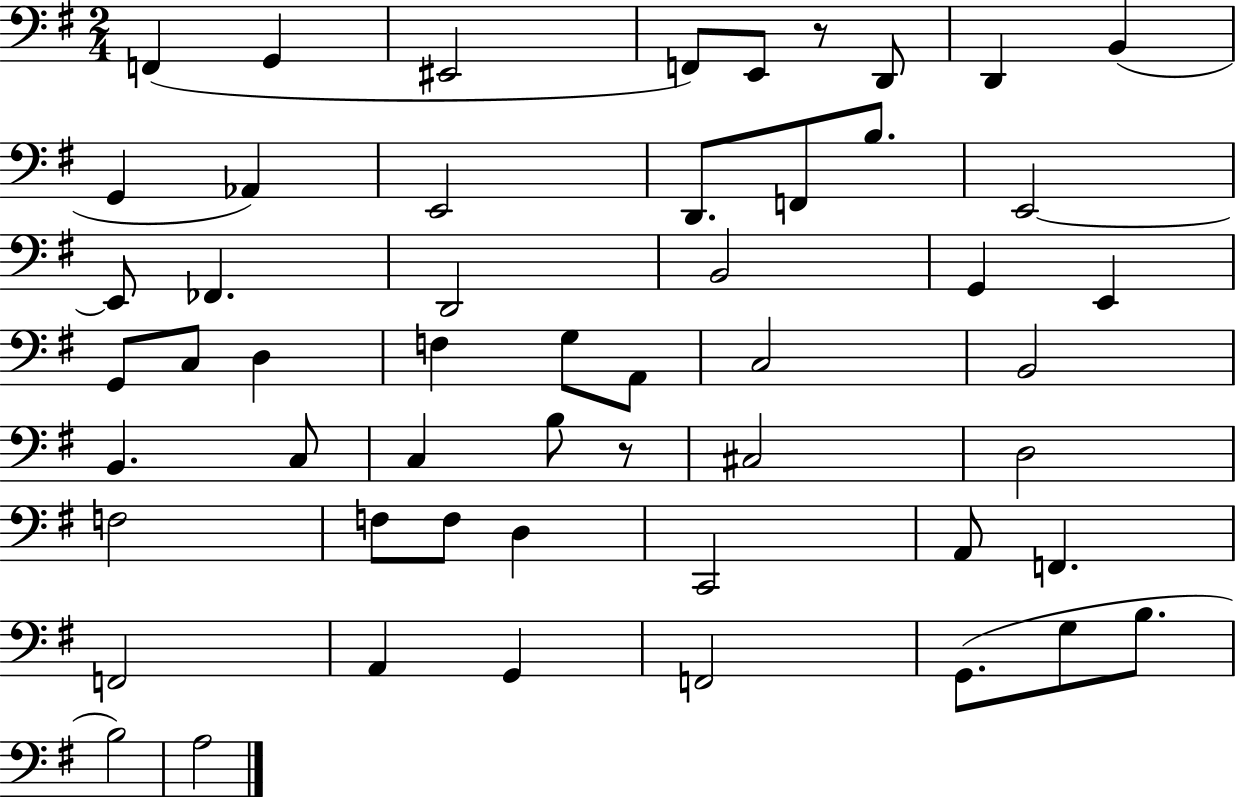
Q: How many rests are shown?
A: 2